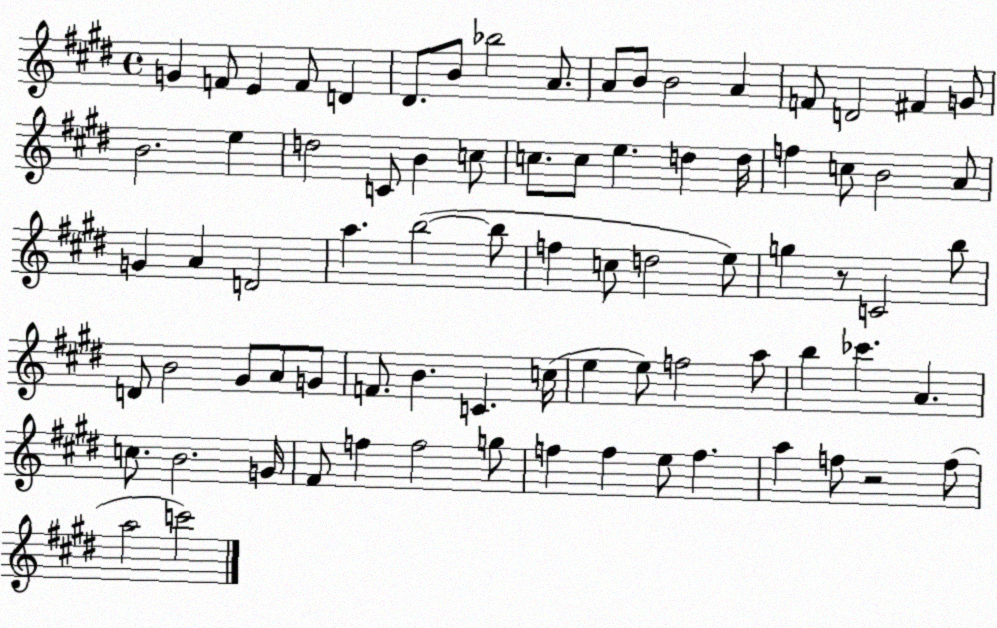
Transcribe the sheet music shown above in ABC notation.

X:1
T:
M:C
L:1/8
K:E
=G2 =F E2 =F =D2 | D3/2 B _b4 A3/2 | A B B4 A2 | =F =D4 ^F2 =G |
B6 e2 | =d4 =C B2 =c | =c3/2 =c e3 =d2 =d/2 | =f2 =c B4 A |
=G2 A2 =D4 | a3 (b4- b | =f2 =c =d4 e) | =g2 z =C4 b |
=D B4 G A =G | =F3/2 B3 =C3 (=c/2 | e2 e) =f4 a | b2 _c'3 A3 |
=c3/2 B6 =G/2 | F =f2 =f4 =g | =f2 =f2 e =f3 | a2 =f z4 (=f |
a4 =c'4) |]